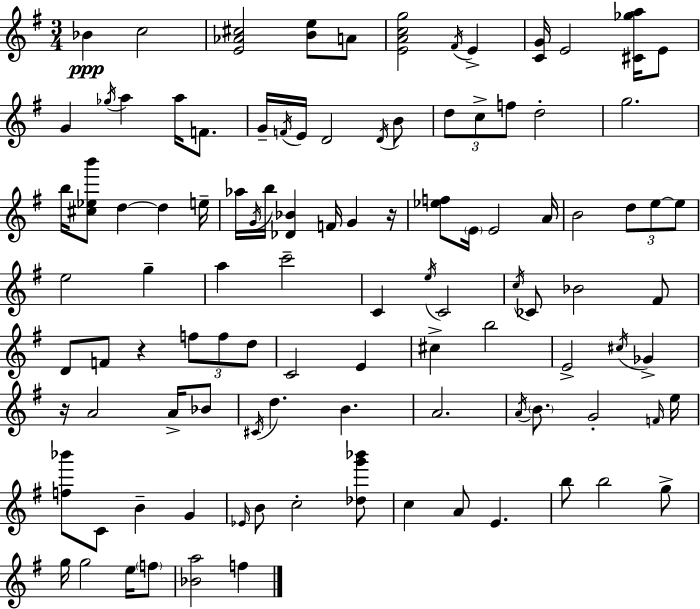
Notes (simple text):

Bb4/q C5/h [E4,Ab4,C#5]/h [B4,E5]/e A4/e [E4,A4,C5,G5]/h {F#4/s} E4/q [C4,G4]/s E4/h [C#4,Gb5,A5]/s E4/e G4/q {Gb5/s} A5/q A5/s F4/e. G4/s {F4/s} E4/s D4/h {D4/s} B4/e 3(D5/e C5/e F5/e) D5/h G5/h. B5/s [C#5,Eb5,B6]/e D5/q D5/q E5/s Ab5/s {G4/s} B5/s [Db4,Bb4]/q F4/s G4/q R/s [Eb5,F5]/e E4/s E4/h A4/s B4/h 3(D5/e E5/e E5/e) E5/h G5/q A5/q C6/h C4/q {E5/s} C4/h {C5/s} Cb4/e Bb4/h F#4/e D4/e F4/e R/q 3(F5/e F5/e D5/e) C4/h E4/q C#5/q B5/h E4/h {C#5/s} Gb4/q R/s A4/h A4/s Bb4/e {C#4/s} D5/q. B4/q. A4/h. {A4/s} B4/e. G4/h {F4/s} E5/s [F5,Bb6]/e C4/e B4/q G4/q {Eb4/s} B4/e C5/h [Db5,G6,Bb6]/e C5/q A4/e E4/q. B5/e B5/h G5/e G5/s G5/h E5/s F5/e [Bb4,A5]/h F5/q